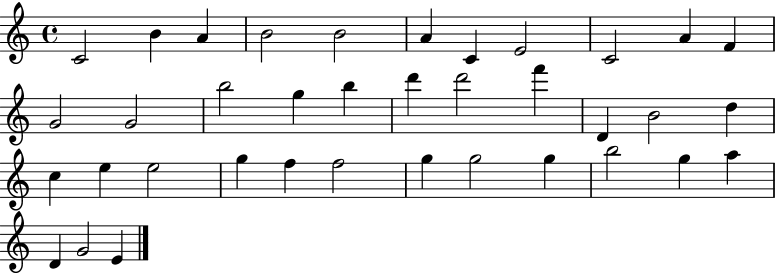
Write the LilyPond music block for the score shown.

{
  \clef treble
  \time 4/4
  \defaultTimeSignature
  \key c \major
  c'2 b'4 a'4 | b'2 b'2 | a'4 c'4 e'2 | c'2 a'4 f'4 | \break g'2 g'2 | b''2 g''4 b''4 | d'''4 d'''2 f'''4 | d'4 b'2 d''4 | \break c''4 e''4 e''2 | g''4 f''4 f''2 | g''4 g''2 g''4 | b''2 g''4 a''4 | \break d'4 g'2 e'4 | \bar "|."
}